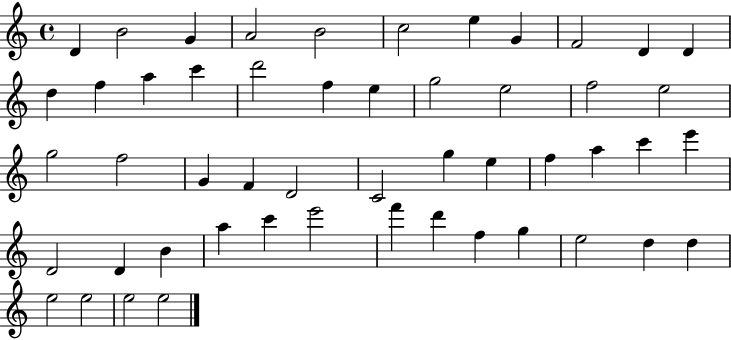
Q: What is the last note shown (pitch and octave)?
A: E5